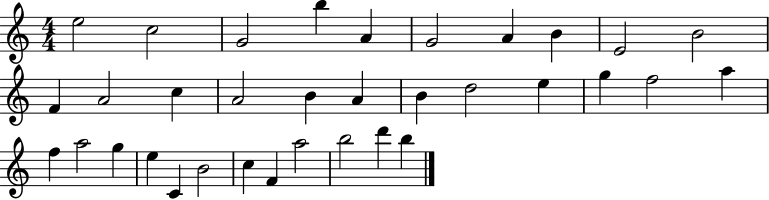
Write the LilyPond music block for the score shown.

{
  \clef treble
  \numericTimeSignature
  \time 4/4
  \key c \major
  e''2 c''2 | g'2 b''4 a'4 | g'2 a'4 b'4 | e'2 b'2 | \break f'4 a'2 c''4 | a'2 b'4 a'4 | b'4 d''2 e''4 | g''4 f''2 a''4 | \break f''4 a''2 g''4 | e''4 c'4 b'2 | c''4 f'4 a''2 | b''2 d'''4 b''4 | \break \bar "|."
}